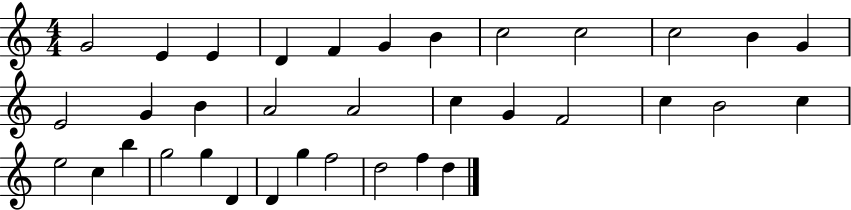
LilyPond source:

{
  \clef treble
  \numericTimeSignature
  \time 4/4
  \key c \major
  g'2 e'4 e'4 | d'4 f'4 g'4 b'4 | c''2 c''2 | c''2 b'4 g'4 | \break e'2 g'4 b'4 | a'2 a'2 | c''4 g'4 f'2 | c''4 b'2 c''4 | \break e''2 c''4 b''4 | g''2 g''4 d'4 | d'4 g''4 f''2 | d''2 f''4 d''4 | \break \bar "|."
}